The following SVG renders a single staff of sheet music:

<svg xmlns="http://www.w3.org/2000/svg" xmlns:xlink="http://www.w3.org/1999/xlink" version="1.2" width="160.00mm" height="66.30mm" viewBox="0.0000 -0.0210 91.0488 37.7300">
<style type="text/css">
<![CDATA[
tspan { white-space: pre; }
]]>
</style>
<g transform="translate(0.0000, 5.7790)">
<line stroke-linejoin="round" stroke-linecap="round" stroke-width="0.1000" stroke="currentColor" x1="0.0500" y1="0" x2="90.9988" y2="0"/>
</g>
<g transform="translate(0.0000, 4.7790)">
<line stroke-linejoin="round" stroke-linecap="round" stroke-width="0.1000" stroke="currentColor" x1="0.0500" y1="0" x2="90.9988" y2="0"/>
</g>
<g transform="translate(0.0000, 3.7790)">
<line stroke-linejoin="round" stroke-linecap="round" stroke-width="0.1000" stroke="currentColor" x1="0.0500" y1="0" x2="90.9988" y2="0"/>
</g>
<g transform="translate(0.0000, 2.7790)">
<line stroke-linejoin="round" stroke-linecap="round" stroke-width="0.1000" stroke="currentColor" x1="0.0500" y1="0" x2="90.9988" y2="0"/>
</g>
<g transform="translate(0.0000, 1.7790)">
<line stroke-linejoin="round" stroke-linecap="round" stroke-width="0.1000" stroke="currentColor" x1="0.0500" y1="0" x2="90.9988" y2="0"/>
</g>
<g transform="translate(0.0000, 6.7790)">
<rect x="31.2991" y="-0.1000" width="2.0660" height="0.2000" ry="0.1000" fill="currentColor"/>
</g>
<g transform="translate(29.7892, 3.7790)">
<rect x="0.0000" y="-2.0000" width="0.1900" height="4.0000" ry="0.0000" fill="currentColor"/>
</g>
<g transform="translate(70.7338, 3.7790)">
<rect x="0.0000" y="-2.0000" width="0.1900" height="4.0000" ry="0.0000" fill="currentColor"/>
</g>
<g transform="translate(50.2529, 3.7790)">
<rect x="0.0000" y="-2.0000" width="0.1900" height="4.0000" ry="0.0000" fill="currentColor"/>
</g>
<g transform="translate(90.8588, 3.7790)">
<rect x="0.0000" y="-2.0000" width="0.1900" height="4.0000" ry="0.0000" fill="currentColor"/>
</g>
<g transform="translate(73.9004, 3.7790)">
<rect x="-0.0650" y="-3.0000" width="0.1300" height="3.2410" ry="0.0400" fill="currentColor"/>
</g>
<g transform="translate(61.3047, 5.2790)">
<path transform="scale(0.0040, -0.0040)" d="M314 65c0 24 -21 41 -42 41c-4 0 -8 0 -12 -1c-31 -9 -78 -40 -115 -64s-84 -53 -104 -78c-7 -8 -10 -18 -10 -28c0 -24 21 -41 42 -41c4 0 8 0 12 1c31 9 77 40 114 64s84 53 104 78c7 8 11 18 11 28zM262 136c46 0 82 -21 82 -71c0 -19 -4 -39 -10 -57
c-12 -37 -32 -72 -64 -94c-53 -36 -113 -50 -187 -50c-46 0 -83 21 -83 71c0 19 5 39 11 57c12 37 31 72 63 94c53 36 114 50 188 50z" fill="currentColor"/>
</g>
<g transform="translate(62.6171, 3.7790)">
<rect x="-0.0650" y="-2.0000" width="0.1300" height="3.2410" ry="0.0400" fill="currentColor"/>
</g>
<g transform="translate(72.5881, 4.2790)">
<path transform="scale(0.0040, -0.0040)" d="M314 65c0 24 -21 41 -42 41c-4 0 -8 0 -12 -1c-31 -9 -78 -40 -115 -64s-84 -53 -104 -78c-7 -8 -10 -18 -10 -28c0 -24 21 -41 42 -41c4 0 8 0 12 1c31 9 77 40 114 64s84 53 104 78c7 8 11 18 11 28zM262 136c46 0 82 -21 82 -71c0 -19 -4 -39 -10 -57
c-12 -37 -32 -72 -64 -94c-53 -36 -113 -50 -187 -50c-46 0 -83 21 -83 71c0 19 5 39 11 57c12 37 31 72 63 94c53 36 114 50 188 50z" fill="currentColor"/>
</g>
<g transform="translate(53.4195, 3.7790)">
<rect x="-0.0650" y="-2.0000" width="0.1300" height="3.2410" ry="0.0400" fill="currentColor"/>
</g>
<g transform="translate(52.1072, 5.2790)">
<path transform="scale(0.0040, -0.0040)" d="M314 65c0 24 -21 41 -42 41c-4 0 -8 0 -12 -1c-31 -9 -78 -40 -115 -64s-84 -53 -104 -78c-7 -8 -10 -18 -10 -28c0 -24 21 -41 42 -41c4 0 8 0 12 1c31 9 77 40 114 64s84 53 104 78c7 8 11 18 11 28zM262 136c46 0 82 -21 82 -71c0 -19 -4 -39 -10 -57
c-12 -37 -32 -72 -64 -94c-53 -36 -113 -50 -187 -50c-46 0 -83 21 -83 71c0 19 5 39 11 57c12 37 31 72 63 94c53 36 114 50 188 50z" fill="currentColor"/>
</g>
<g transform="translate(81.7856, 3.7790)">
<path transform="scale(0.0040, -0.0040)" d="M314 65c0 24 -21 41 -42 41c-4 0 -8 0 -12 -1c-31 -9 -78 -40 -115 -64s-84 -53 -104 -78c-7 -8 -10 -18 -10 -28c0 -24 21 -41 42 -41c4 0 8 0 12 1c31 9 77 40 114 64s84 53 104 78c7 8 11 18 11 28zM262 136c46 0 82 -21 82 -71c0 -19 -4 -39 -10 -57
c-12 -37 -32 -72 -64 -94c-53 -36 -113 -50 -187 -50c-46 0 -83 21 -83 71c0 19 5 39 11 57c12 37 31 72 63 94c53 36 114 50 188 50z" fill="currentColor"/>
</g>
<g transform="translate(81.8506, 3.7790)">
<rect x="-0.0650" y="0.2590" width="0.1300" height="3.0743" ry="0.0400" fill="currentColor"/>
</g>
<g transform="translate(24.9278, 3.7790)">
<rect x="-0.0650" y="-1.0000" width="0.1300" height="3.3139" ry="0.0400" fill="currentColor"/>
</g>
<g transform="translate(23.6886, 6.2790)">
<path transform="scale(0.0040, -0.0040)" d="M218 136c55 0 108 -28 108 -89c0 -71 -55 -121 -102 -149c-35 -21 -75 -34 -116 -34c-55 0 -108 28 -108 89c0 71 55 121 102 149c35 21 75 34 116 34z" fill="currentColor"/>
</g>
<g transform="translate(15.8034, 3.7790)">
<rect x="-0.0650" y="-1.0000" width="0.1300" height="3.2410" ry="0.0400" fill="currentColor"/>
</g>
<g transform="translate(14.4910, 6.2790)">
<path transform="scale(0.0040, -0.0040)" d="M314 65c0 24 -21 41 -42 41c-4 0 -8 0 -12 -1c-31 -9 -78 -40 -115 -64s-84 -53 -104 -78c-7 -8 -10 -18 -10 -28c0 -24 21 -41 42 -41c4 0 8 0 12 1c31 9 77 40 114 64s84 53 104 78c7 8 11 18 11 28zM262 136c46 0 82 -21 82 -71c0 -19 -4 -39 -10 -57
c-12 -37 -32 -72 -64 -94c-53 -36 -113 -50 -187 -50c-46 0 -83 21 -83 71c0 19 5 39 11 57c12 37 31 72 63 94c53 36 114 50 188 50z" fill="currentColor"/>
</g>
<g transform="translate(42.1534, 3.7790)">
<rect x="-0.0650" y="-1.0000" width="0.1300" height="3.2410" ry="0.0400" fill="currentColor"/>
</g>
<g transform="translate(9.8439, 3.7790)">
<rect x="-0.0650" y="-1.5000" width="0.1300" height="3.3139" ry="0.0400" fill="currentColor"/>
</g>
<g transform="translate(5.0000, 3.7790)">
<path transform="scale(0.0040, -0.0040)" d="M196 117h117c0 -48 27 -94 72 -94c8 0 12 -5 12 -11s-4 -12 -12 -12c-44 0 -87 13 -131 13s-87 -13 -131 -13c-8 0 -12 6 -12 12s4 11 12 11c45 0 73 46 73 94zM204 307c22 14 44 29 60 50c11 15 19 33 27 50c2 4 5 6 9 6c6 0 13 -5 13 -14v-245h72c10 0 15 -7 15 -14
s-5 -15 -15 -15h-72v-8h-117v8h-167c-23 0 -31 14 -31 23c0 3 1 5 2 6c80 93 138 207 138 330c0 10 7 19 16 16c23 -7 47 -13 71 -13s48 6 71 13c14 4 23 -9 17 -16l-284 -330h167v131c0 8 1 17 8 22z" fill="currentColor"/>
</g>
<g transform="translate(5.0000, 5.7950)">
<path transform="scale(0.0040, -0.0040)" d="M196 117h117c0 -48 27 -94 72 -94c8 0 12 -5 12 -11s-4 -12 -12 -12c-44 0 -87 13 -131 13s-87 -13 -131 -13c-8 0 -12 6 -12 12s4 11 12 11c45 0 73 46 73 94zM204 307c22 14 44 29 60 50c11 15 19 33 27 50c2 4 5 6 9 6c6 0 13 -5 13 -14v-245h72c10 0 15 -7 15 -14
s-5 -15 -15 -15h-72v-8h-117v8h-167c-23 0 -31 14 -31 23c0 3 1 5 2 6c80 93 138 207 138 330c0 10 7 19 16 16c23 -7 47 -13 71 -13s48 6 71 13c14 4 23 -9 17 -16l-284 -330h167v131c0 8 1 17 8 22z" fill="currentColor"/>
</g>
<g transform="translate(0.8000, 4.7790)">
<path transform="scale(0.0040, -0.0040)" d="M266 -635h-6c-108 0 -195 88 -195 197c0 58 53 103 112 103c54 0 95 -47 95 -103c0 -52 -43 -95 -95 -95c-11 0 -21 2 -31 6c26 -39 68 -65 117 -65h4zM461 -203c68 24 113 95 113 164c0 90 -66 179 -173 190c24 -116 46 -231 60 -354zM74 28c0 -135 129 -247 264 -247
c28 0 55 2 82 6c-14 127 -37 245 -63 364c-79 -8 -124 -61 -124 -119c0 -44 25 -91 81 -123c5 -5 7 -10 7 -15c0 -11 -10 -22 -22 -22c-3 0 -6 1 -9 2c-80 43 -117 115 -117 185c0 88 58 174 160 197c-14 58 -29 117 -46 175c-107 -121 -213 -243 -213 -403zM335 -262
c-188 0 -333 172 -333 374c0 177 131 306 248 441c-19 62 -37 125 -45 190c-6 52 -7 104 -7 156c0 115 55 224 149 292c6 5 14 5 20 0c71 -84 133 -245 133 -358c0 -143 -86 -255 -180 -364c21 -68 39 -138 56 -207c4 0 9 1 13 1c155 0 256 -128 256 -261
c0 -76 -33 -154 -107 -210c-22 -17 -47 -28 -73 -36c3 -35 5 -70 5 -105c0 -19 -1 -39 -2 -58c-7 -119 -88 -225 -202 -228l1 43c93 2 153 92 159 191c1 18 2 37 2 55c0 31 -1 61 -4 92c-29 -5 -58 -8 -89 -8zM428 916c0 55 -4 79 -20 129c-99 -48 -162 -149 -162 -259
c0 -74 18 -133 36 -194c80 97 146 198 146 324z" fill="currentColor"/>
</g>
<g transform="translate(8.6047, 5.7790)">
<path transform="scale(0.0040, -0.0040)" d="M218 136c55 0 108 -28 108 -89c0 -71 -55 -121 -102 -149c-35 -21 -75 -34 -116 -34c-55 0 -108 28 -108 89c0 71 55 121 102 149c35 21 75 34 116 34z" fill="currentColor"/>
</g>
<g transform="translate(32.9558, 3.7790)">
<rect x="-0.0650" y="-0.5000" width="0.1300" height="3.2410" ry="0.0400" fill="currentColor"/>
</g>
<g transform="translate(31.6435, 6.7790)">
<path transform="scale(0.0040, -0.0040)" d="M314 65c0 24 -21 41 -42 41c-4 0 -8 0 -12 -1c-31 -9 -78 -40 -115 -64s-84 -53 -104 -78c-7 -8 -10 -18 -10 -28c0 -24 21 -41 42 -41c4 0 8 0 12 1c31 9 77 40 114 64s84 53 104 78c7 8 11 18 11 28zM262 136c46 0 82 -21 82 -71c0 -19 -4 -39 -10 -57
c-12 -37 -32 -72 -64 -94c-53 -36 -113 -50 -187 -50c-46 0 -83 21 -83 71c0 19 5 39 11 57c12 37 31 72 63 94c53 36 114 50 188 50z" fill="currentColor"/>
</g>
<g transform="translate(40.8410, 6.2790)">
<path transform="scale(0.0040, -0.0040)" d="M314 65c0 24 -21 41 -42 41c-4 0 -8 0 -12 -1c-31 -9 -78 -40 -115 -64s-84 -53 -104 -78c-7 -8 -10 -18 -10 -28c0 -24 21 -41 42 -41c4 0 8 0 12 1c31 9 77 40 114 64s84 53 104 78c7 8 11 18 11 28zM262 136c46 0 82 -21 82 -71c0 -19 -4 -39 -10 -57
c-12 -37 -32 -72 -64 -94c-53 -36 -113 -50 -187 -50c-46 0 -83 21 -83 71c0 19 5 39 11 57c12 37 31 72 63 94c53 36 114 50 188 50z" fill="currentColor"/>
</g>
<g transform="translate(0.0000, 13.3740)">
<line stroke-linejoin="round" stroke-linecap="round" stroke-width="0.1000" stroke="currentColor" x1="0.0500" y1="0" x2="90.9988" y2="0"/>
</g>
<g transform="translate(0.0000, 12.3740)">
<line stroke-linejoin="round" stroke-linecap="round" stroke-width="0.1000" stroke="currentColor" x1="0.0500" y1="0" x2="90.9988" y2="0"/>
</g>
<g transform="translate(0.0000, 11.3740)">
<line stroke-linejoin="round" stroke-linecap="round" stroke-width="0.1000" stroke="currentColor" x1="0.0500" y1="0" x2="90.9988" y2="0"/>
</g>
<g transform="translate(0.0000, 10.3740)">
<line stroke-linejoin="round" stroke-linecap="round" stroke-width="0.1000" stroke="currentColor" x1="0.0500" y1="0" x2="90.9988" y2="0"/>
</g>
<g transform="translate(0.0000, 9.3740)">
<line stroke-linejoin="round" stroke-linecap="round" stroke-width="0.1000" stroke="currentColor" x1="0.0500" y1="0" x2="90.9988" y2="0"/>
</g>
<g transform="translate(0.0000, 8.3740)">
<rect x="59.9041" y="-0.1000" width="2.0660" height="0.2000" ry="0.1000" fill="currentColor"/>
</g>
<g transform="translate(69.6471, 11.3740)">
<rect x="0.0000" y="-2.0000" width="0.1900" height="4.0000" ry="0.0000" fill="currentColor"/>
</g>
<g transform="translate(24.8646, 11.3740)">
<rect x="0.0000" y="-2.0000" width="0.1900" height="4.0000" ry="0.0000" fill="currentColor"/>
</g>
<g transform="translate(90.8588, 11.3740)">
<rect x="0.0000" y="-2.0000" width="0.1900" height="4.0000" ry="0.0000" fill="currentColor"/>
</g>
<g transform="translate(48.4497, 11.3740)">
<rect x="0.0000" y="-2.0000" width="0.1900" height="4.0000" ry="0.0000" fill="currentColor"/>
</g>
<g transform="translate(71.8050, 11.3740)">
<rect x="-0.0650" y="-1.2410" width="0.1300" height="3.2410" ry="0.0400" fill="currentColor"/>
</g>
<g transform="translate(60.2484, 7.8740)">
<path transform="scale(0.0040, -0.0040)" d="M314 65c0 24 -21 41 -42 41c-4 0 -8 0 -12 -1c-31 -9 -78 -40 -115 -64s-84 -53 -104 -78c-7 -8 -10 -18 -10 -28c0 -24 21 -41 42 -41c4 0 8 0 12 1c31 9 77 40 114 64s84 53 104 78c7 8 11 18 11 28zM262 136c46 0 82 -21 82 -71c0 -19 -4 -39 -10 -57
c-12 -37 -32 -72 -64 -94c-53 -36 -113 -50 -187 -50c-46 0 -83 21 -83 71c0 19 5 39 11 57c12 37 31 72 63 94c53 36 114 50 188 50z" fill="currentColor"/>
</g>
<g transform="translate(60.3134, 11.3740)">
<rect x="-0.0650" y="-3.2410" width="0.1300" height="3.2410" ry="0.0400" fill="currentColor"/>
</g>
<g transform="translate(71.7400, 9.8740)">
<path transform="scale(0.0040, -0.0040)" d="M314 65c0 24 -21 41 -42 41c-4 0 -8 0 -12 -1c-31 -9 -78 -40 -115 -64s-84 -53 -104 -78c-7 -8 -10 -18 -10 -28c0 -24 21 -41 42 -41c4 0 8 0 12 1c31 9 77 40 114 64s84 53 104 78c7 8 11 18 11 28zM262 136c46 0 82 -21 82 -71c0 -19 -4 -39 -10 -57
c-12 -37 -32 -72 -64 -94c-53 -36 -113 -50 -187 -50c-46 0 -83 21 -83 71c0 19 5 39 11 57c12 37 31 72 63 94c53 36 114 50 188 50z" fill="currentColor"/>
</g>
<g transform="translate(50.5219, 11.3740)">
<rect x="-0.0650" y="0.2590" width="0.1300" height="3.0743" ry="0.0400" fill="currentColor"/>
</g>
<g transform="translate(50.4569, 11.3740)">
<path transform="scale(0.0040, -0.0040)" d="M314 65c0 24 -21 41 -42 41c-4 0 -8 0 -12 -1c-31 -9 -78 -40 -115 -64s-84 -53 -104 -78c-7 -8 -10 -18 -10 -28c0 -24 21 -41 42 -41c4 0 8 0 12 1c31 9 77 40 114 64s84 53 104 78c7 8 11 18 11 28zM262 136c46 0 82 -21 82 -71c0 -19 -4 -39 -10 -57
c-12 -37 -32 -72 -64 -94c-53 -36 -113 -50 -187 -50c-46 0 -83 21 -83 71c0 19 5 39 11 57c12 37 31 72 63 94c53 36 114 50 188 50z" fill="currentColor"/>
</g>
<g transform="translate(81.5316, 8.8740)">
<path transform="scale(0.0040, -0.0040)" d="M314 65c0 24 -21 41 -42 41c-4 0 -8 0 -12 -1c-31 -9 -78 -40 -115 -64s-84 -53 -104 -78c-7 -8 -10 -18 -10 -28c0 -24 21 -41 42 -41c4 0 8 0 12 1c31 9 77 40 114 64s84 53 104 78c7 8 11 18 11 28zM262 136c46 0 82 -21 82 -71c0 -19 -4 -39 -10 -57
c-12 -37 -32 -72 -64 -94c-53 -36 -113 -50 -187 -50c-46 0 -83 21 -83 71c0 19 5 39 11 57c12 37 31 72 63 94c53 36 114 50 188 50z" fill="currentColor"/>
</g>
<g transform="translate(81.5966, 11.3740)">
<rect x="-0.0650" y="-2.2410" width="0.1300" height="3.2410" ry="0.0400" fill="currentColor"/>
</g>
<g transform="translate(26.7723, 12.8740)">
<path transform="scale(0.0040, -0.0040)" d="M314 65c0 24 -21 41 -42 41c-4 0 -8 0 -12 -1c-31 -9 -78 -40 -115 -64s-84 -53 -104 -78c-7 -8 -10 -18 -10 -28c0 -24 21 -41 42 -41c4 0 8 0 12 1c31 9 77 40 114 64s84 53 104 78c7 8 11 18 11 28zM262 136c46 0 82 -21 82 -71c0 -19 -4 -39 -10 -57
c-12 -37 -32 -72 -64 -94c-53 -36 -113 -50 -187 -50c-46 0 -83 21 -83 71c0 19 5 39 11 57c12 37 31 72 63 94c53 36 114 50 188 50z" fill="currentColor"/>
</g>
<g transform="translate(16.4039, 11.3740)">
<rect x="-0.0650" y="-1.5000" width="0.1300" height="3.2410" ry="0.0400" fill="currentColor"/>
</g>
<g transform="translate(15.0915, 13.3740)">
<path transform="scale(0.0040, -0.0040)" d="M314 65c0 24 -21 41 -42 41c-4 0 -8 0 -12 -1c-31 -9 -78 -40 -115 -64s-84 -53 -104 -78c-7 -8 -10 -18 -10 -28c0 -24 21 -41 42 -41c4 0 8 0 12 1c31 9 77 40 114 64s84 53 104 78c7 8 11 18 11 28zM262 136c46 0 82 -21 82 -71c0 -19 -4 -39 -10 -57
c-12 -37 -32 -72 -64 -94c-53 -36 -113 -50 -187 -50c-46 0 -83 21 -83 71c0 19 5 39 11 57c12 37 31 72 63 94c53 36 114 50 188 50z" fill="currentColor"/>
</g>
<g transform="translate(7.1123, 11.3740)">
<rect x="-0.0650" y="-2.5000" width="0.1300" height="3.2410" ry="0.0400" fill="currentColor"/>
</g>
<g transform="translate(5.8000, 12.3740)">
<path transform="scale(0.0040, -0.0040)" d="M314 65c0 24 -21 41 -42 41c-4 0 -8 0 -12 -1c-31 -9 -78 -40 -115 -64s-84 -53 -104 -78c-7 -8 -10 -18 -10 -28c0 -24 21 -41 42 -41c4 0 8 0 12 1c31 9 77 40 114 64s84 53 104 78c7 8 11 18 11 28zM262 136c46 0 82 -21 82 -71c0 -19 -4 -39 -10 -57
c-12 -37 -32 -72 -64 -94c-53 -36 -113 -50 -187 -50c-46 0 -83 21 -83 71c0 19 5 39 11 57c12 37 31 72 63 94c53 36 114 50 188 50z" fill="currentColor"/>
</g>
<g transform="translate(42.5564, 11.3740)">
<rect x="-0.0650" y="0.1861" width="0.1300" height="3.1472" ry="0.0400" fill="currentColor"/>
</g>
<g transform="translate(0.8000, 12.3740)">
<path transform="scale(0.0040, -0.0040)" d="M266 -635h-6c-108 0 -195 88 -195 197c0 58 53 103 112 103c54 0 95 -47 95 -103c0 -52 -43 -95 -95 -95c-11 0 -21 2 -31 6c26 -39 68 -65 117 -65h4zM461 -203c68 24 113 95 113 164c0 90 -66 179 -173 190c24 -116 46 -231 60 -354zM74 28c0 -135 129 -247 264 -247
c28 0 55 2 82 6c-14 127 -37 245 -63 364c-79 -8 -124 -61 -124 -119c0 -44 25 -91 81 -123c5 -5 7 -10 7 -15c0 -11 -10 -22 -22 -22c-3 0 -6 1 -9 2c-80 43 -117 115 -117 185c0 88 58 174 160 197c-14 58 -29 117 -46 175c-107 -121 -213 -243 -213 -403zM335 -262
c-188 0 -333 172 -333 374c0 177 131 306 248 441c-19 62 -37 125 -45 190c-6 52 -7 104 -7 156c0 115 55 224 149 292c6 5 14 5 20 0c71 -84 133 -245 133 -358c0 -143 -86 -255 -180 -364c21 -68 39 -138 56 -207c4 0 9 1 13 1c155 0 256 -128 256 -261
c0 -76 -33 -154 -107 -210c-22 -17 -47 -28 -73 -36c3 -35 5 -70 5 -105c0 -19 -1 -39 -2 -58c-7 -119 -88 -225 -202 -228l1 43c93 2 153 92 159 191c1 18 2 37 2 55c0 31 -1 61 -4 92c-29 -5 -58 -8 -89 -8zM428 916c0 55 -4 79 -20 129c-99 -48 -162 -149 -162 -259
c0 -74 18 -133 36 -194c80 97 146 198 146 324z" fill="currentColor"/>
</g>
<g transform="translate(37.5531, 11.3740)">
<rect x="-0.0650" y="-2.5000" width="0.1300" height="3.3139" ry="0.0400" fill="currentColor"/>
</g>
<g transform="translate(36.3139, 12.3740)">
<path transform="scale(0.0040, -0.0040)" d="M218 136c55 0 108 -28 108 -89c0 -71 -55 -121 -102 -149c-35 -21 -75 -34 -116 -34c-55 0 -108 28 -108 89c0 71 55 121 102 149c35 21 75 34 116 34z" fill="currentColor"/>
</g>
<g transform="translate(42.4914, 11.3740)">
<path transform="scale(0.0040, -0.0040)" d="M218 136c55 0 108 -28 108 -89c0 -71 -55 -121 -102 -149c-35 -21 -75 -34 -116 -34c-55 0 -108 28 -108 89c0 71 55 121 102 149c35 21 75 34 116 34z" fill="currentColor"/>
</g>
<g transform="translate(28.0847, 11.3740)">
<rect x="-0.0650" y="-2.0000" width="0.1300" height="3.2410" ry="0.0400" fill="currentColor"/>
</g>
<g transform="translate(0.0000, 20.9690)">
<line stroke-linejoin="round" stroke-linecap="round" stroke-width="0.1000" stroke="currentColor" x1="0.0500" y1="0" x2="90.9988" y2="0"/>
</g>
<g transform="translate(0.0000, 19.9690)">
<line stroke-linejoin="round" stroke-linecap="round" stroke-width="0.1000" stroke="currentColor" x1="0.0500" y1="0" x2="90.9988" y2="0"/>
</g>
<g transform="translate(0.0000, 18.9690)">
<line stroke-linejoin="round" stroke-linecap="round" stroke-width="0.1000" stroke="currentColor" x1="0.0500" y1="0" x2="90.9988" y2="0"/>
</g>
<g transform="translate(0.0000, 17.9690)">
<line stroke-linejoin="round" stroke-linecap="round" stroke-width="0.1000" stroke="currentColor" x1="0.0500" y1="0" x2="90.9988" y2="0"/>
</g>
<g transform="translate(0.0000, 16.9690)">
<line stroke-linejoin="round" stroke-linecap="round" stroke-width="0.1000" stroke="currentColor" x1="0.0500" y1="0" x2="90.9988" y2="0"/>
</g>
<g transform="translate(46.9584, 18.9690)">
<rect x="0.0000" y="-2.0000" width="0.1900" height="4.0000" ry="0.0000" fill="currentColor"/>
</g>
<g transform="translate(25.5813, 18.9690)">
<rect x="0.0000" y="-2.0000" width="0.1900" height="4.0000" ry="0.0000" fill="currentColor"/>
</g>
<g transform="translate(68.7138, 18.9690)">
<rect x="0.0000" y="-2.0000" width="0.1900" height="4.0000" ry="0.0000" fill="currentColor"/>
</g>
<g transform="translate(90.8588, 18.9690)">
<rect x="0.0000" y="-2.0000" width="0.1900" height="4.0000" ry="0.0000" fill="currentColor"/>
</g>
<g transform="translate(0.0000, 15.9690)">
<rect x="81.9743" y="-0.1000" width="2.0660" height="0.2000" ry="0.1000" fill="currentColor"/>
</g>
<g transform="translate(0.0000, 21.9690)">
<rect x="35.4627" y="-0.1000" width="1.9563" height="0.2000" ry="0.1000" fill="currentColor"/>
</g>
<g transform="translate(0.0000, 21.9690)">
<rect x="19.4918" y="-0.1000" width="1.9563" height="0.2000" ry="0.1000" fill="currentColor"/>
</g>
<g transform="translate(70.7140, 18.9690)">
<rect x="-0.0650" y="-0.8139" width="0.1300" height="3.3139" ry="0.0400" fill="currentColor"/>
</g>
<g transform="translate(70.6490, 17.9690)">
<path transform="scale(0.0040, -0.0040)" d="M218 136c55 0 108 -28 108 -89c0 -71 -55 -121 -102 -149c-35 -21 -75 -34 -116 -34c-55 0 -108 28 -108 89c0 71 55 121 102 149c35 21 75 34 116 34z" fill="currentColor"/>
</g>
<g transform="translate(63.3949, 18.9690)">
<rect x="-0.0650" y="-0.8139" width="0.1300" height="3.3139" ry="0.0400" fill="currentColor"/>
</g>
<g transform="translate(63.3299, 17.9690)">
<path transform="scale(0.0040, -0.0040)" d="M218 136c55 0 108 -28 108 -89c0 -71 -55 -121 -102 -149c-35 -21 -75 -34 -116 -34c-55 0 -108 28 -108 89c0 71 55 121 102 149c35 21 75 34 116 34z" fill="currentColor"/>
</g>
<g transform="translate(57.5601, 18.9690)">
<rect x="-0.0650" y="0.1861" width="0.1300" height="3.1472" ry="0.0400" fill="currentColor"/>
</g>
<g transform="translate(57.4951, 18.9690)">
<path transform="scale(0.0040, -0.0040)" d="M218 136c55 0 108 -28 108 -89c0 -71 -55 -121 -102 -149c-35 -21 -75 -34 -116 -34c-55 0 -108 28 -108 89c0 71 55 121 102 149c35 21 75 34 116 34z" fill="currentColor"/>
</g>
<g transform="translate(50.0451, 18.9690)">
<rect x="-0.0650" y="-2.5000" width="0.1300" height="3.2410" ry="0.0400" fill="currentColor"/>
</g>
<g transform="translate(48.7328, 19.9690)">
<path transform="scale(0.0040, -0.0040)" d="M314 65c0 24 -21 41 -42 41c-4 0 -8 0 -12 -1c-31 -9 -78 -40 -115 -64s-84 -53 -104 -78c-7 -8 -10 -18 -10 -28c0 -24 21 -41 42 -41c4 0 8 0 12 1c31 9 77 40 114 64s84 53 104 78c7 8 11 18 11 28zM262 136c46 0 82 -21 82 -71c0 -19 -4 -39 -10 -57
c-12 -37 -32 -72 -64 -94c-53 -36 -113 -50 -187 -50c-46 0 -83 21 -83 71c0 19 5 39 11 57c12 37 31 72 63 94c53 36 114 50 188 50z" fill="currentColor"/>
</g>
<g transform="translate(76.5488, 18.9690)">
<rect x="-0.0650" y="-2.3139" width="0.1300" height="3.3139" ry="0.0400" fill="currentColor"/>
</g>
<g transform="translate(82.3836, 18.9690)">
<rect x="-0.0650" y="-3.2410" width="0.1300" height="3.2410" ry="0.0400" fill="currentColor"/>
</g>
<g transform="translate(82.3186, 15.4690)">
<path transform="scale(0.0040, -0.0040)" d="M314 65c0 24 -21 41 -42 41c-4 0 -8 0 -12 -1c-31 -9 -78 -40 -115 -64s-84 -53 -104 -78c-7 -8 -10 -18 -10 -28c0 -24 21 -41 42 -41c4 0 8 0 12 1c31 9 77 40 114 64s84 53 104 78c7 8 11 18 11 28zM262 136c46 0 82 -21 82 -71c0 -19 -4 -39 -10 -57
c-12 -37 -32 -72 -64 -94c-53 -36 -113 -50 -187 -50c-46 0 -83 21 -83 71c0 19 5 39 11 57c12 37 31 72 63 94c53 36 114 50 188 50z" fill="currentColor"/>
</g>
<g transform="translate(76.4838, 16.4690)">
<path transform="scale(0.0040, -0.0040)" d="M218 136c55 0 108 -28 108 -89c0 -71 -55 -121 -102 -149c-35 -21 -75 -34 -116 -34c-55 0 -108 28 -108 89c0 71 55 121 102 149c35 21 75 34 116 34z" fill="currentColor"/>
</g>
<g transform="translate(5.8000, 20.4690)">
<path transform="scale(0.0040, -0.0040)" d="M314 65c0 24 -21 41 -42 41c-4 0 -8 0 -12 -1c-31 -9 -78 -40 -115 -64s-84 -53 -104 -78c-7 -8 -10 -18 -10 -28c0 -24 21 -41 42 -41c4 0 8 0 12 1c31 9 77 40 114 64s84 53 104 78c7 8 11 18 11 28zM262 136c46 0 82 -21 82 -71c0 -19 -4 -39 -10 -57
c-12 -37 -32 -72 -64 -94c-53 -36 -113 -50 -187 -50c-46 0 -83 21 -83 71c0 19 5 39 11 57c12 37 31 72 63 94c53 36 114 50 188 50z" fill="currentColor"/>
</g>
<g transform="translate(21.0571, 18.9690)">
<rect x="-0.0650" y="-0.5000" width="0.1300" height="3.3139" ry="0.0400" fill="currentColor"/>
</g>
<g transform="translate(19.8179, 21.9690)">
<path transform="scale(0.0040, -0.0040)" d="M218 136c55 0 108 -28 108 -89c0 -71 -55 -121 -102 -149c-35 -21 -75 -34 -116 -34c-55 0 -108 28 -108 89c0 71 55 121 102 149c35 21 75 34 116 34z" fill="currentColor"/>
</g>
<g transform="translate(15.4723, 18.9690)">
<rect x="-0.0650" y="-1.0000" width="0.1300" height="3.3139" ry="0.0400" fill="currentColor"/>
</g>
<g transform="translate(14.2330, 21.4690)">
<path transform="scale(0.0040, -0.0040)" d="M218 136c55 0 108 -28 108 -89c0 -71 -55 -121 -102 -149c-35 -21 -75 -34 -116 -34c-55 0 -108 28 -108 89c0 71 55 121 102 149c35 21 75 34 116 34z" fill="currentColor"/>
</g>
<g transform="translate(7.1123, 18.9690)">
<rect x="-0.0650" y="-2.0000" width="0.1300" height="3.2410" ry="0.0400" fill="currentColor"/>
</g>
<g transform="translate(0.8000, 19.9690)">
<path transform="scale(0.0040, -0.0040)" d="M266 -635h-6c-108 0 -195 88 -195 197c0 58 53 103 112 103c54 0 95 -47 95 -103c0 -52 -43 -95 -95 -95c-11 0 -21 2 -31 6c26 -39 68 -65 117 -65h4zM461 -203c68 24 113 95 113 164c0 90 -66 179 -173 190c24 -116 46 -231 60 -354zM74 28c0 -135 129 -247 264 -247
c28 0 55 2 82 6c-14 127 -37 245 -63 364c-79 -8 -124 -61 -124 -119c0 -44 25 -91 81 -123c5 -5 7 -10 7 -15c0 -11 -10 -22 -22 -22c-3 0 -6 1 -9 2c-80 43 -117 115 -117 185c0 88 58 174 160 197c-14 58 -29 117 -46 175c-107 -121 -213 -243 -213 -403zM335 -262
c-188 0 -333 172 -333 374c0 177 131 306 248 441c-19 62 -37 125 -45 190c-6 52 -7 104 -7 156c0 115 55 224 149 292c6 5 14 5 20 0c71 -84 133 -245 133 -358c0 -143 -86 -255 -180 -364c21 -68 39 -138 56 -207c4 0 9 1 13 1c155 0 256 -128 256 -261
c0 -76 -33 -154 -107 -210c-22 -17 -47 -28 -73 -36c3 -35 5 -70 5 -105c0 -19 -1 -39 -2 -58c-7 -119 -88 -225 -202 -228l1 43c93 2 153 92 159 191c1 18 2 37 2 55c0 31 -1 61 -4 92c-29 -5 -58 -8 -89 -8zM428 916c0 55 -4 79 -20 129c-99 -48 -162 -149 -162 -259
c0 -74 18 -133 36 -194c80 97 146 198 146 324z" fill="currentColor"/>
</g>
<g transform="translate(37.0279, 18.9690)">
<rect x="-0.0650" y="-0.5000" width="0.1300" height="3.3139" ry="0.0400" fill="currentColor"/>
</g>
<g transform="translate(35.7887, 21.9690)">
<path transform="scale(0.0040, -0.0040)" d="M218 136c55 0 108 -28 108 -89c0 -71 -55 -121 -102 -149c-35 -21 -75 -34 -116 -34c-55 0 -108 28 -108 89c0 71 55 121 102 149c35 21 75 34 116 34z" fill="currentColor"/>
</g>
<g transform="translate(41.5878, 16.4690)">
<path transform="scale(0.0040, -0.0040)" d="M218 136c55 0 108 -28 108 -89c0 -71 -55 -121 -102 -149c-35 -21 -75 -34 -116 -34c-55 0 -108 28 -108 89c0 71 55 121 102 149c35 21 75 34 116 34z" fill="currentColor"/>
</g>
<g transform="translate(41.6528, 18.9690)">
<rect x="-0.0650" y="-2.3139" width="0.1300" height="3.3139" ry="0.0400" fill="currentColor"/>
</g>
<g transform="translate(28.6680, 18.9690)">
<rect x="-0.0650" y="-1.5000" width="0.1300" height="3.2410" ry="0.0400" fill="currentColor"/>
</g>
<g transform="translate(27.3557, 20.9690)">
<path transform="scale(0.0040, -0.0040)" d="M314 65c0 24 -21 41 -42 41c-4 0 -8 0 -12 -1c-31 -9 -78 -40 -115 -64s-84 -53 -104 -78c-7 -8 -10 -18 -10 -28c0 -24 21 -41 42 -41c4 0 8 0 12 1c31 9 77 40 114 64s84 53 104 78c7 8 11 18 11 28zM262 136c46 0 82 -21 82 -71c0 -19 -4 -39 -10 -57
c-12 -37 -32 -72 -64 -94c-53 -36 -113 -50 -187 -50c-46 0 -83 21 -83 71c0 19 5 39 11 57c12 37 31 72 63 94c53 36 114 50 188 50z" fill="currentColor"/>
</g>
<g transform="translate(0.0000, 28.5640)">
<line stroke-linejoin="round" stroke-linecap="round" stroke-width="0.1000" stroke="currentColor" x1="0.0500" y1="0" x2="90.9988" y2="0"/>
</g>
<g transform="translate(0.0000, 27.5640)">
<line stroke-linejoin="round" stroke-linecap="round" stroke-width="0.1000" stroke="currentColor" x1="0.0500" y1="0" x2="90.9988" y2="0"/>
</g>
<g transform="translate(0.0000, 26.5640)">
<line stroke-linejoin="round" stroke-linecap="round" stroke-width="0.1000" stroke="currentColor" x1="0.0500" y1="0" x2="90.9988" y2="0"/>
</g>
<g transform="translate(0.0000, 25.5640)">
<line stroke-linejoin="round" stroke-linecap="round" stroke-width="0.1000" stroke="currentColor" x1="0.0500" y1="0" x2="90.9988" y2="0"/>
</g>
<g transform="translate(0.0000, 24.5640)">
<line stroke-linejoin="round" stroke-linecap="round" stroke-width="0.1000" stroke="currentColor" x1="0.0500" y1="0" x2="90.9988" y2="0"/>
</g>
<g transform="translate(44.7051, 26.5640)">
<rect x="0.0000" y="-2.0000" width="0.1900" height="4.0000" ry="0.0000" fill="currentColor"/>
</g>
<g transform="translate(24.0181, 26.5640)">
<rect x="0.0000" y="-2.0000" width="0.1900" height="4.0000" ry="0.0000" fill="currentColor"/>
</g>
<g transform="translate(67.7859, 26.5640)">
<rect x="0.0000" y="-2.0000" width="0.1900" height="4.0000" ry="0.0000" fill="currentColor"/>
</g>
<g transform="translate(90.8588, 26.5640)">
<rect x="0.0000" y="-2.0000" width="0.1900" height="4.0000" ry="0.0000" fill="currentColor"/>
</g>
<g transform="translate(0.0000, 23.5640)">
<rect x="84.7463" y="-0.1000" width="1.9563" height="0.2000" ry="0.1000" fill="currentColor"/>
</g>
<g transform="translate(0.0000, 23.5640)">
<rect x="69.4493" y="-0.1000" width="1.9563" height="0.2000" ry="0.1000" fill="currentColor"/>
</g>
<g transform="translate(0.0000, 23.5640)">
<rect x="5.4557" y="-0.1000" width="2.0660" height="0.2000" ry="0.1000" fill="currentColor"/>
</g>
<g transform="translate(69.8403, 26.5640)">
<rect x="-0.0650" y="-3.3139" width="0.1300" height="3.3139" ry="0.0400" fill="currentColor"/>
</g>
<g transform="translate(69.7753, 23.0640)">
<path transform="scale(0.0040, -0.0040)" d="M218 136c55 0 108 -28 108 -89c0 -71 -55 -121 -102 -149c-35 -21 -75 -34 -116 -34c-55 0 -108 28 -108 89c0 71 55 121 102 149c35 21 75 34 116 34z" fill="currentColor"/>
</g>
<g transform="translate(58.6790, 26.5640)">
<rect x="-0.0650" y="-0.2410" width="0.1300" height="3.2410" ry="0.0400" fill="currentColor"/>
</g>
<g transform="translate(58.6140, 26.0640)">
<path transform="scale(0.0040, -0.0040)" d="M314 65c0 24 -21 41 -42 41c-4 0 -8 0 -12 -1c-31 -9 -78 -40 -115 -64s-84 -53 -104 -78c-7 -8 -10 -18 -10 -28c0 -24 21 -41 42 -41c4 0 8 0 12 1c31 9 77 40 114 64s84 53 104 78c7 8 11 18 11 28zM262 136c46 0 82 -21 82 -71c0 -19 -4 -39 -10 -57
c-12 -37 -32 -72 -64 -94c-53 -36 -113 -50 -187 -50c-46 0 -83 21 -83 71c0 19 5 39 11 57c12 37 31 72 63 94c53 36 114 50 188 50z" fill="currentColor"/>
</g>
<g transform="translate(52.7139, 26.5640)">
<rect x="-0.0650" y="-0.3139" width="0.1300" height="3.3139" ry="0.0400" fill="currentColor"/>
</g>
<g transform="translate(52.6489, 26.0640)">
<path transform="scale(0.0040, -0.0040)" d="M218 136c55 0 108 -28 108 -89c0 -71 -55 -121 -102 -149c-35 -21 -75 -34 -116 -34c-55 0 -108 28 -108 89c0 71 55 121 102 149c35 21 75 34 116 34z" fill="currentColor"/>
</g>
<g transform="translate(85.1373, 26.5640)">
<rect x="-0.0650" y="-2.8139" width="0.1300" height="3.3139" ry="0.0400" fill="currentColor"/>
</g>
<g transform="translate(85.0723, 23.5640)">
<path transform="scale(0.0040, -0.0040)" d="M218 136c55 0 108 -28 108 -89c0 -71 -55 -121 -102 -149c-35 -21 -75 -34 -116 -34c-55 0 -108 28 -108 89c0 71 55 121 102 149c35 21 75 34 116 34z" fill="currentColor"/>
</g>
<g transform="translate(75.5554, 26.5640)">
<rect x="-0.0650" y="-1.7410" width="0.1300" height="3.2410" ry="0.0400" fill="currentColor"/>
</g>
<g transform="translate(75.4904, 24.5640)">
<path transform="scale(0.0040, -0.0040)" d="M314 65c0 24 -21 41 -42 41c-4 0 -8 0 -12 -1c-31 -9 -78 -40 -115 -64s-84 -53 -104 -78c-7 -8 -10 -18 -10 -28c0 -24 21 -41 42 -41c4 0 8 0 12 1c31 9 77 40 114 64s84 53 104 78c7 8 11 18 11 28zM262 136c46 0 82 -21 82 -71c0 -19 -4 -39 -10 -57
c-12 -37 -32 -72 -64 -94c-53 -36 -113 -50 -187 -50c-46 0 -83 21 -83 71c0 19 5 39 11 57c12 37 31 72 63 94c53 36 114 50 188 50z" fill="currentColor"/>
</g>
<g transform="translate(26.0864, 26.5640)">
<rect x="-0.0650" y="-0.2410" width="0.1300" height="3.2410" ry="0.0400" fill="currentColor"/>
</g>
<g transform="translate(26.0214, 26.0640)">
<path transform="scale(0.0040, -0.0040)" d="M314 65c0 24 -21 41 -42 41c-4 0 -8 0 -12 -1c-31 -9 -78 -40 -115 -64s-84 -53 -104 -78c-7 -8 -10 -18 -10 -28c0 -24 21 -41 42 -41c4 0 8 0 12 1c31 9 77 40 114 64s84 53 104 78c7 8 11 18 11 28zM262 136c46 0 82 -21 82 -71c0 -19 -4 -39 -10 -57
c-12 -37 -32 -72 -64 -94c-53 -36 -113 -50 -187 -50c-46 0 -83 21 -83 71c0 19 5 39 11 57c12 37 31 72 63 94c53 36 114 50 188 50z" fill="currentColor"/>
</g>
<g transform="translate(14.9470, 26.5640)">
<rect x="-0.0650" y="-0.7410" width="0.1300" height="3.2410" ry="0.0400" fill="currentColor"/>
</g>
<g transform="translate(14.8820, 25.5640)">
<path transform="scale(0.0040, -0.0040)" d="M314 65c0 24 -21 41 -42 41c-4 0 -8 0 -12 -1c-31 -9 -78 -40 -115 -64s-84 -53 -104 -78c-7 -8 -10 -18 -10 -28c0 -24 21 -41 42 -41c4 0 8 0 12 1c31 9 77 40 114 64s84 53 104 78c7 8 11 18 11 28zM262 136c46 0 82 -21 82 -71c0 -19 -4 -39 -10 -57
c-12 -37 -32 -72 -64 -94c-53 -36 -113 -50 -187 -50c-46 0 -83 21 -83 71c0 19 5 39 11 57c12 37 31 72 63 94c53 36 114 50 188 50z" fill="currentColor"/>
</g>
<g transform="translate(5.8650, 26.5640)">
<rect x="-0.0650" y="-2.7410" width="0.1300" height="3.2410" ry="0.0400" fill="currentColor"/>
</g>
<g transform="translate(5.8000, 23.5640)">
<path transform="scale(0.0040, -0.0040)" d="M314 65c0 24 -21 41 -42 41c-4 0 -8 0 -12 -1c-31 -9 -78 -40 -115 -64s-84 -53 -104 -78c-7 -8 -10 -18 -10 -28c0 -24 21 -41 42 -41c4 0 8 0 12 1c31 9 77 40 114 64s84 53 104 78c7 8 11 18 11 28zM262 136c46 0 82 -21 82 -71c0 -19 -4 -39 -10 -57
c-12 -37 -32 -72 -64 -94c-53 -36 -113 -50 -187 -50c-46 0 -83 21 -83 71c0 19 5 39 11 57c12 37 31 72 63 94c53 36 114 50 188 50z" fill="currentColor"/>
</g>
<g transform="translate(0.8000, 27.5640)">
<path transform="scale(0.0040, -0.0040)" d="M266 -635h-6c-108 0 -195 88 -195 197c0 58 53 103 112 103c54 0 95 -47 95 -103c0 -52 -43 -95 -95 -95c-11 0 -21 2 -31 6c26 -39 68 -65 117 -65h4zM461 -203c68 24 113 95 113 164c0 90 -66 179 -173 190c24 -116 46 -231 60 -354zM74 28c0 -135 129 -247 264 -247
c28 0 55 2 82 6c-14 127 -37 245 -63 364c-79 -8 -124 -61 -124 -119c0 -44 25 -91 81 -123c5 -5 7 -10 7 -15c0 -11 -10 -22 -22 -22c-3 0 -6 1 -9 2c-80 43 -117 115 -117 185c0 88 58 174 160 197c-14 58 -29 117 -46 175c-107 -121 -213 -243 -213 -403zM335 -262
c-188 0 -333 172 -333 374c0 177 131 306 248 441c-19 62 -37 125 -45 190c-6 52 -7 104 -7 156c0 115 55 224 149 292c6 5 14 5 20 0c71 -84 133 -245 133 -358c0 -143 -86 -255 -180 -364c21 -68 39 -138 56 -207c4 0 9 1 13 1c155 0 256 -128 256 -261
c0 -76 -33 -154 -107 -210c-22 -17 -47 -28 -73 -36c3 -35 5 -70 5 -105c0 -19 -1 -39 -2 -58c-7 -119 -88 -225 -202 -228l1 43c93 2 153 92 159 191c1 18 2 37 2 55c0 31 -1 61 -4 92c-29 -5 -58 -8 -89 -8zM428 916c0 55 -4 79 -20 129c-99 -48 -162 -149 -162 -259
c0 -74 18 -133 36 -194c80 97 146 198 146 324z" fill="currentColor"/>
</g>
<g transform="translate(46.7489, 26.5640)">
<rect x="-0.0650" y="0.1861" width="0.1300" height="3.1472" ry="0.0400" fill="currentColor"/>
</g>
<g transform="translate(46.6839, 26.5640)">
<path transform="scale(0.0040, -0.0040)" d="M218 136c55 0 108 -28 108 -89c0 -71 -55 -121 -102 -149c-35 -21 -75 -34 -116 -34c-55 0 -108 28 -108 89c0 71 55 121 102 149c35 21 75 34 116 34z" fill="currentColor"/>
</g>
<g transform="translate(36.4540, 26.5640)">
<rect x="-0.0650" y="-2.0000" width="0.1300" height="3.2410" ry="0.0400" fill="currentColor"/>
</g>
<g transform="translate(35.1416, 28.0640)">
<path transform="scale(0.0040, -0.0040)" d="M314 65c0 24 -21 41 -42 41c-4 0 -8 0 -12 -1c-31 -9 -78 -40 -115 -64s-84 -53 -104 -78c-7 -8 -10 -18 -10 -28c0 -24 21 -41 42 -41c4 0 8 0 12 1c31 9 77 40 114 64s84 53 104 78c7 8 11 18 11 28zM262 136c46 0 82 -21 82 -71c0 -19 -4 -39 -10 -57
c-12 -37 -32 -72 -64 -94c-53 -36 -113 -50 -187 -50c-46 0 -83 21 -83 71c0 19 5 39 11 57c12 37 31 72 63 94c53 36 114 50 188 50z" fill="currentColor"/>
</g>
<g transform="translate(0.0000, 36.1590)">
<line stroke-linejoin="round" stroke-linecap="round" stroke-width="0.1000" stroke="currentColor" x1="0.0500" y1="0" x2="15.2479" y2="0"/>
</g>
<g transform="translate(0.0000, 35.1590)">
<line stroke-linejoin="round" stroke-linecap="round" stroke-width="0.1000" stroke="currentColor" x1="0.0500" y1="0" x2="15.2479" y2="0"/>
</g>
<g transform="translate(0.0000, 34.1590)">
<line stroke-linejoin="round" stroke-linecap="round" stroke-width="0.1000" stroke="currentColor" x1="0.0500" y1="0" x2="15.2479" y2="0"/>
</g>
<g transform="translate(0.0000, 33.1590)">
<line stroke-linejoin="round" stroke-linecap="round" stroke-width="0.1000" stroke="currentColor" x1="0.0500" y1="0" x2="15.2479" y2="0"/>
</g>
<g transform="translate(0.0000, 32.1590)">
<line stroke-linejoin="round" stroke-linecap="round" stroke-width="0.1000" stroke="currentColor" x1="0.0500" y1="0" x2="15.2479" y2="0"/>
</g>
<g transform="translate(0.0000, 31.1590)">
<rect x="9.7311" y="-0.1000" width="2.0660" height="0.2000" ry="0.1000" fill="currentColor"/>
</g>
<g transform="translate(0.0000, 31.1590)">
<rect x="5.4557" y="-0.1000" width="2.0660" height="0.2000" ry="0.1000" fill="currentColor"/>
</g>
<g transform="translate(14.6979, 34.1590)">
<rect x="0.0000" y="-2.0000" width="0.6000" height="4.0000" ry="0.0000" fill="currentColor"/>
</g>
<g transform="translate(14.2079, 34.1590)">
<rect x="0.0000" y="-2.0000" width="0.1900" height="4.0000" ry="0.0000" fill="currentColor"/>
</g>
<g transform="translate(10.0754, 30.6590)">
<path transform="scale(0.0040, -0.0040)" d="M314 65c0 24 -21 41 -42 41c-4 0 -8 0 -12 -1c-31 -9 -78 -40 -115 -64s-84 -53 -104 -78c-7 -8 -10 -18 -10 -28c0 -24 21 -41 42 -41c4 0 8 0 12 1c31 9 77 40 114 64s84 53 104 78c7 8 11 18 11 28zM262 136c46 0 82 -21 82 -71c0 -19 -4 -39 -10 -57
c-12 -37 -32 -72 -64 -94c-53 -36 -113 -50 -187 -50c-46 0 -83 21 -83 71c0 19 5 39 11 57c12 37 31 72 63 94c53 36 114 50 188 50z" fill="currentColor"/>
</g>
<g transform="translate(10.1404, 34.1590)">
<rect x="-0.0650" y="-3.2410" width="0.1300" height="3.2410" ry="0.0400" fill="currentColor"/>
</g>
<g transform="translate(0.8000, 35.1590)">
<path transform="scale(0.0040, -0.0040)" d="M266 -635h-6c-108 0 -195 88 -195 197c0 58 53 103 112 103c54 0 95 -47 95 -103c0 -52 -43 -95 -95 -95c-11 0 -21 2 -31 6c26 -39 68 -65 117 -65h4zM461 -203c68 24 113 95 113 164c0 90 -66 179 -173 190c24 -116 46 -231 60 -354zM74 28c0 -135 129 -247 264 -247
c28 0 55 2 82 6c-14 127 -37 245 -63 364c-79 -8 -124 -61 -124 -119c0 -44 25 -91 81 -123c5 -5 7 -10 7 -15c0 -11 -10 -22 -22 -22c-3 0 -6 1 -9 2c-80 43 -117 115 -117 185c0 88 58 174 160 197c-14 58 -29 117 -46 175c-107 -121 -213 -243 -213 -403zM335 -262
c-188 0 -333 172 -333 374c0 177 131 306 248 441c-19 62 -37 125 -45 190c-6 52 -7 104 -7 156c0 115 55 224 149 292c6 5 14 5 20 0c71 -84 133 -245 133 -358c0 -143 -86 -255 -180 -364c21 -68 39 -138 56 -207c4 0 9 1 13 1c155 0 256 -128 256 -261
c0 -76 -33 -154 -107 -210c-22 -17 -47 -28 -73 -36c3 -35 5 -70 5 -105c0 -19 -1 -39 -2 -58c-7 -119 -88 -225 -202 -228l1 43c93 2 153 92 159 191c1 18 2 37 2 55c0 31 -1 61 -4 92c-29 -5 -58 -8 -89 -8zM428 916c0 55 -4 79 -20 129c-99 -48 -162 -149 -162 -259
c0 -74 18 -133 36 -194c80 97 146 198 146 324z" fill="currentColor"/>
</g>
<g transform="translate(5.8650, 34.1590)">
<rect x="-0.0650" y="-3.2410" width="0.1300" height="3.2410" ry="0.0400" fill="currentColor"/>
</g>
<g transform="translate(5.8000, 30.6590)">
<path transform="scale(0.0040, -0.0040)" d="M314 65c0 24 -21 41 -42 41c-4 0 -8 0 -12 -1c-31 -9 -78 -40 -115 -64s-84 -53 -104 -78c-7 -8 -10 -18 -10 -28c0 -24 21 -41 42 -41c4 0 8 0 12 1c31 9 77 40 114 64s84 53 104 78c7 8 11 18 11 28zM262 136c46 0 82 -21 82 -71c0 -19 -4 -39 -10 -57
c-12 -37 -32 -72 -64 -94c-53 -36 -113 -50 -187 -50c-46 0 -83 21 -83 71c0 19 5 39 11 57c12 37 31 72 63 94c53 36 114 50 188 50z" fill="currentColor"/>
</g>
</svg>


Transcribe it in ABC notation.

X:1
T:
M:4/4
L:1/8
K:C
E2 D4 D2 | C4 D4 | F4 F4 | A4 B4 |
G4 E4 | F4 G2 B2 | B4 b4 | e4 g4 |
F4 D2 C2 | E4 C2 g2 | G4 B2 d2 | d2 g2 b4 |
a4 d4 | c4 F4 | B2 c2 c4 | b2 f4 a2 |
b4 b4 |]